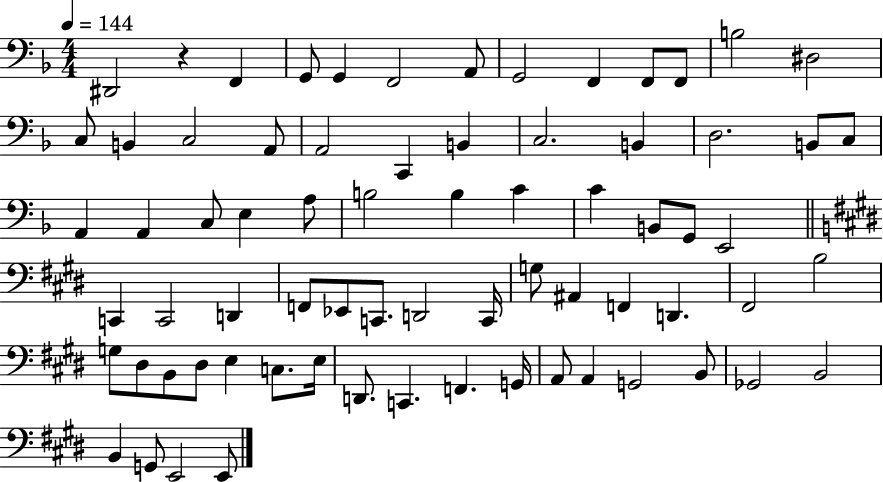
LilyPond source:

{
  \clef bass
  \numericTimeSignature
  \time 4/4
  \key f \major
  \tempo 4 = 144
  dis,2 r4 f,4 | g,8 g,4 f,2 a,8 | g,2 f,4 f,8 f,8 | b2 dis2 | \break c8 b,4 c2 a,8 | a,2 c,4 b,4 | c2. b,4 | d2. b,8 c8 | \break a,4 a,4 c8 e4 a8 | b2 b4 c'4 | c'4 b,8 g,8 e,2 | \bar "||" \break \key e \major c,4 c,2 d,4 | f,8 ees,8 c,8. d,2 c,16 | g8 ais,4 f,4 d,4. | fis,2 b2 | \break g8 dis8 b,8 dis8 e4 c8. e16 | d,8. c,4. f,4. g,16 | a,8 a,4 g,2 b,8 | ges,2 b,2 | \break b,4 g,8 e,2 e,8 | \bar "|."
}